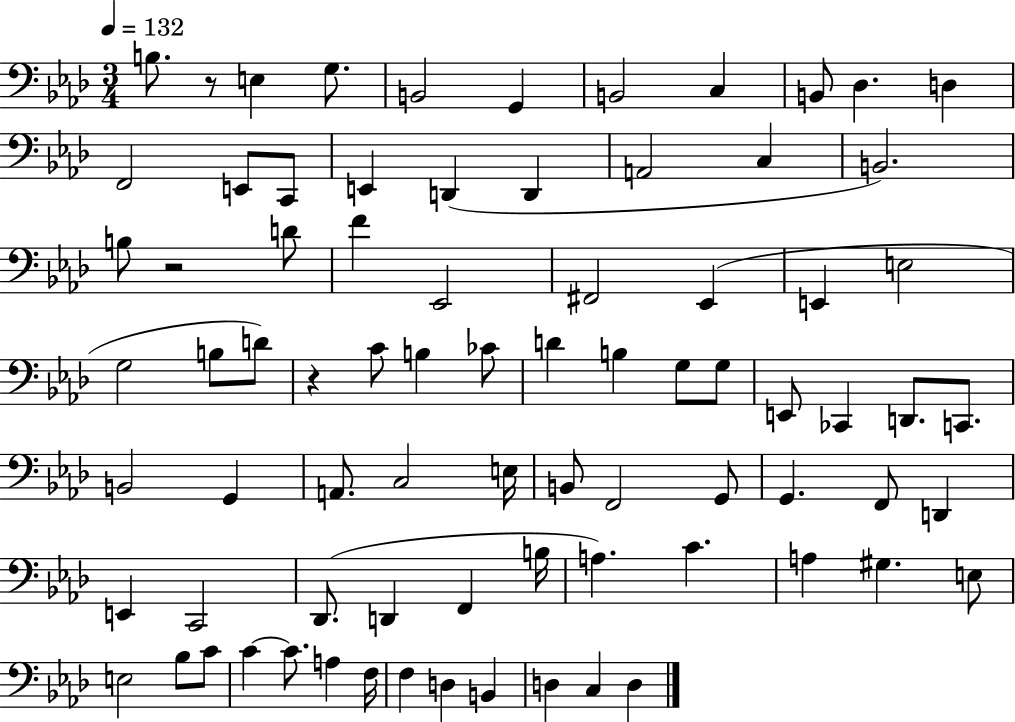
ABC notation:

X:1
T:
M:3/4
L:1/8
Q:1/4=132
K:Ab clef=bass
=B,3/2 z =E,2 G,3/2 | =B,,4 G,,2 | =B,,4 C,2 | =B,, D,3 =D,2 |
F,,4 =E,, C,, | =E,,2 (=D,,2 =D,,2 | =A,,4 C,2 | =B,,6) |
=B, z4 =D | F2 E,,4 | ^F,,4 (E,,2 | =E,,2 =E,4 |
G,4 =B, =D) | z2 C =B,2 _C | =D2 =B,2 G, G, | =E,, _C,,2 =D,,3/2 =C,,3/2 |
=B,,4 G,,2 | =A,,3/2 C,4 =E,/2 | =B,, F,,4 G,, | G,,3 F,, =D,,2 |
=E,,2 C,,4 | (D,,3/2 =D,,2 F,,2 =B,/2 | =A,3) C3 | =A,2 ^G,3 =E, |
=E,4 B, C | C2- C3/2 =A,2 F,/2 | F,2 =D,2 =B,,2 | =D,2 C,2 =D,2 |]